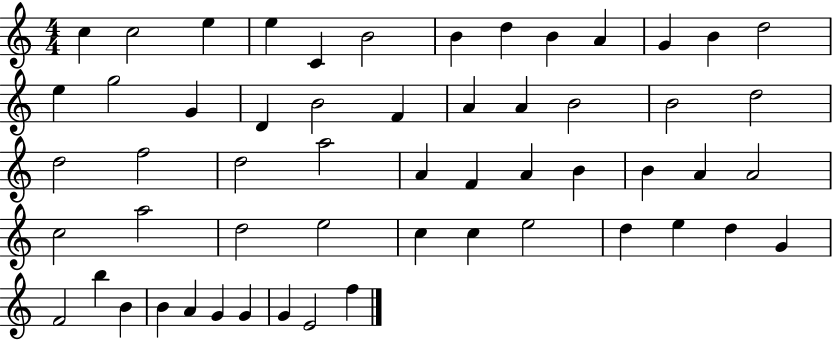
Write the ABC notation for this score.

X:1
T:
M:4/4
L:1/8
K:C
c2 c4 e2 | e2 C2 B4 | B2 d2 B2 A2 | G2 B2 d4 |
e2 g4 G2 | D2 B4 F2 | A2 A2 B4 | B4 d4 |
d4 f4 | d4 a4 | A2 F2 A2 B2 | B2 A2 A4 |
c4 a4 | d4 e4 | c2 c2 e4 | d2 e2 d2 G2 |
F4 b2 B2 | B2 A2 G2 G2 | G2 E4 f2 |]